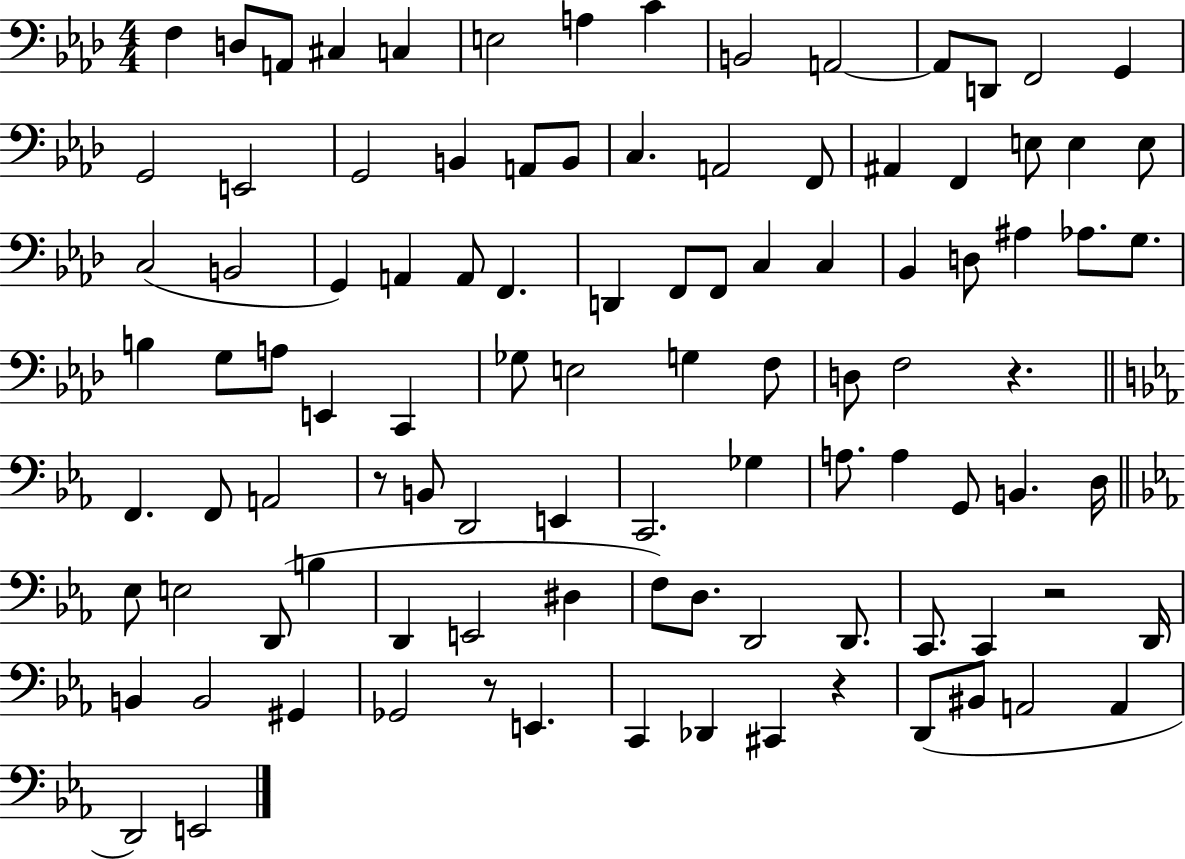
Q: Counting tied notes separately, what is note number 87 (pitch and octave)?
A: E2